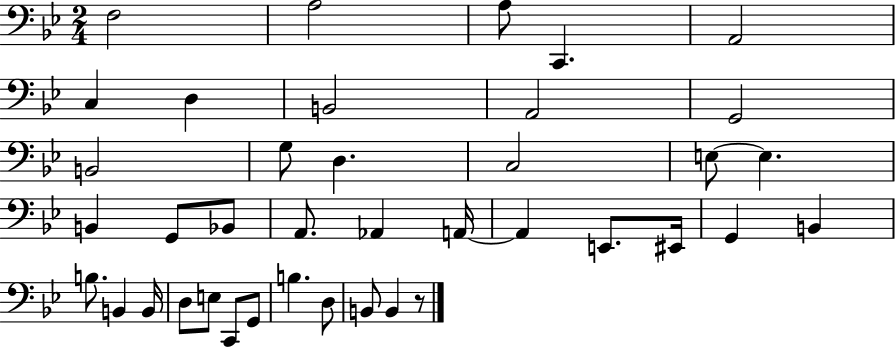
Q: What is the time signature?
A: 2/4